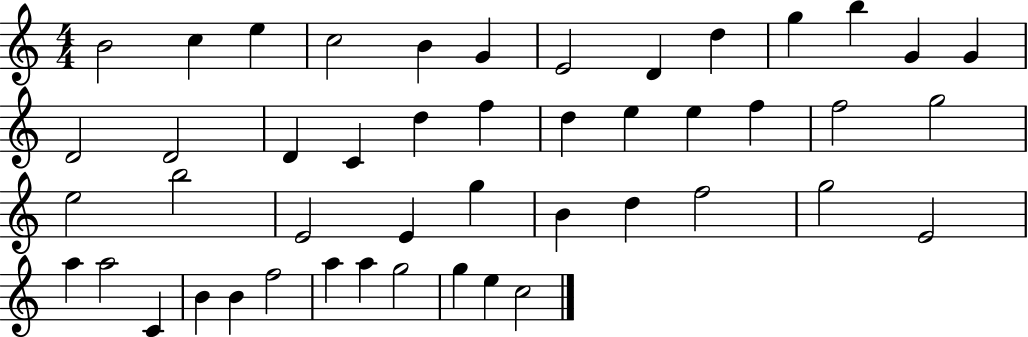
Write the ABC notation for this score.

X:1
T:
M:4/4
L:1/8
K:C
B4 c2 e2 | c4 B2 G2 | E4 D2 d2 | g2 b2 G2 G2 |
D4 D4 | D2 C2 d2 f2 | d2 e2 e2 f2 | f4 g4 |
e4 b4 | E4 E2 g2 | B2 d2 f4 | g4 E4 |
a2 a4 C2 | B2 B2 f4 | a2 a2 g4 | g2 e2 c4 |]